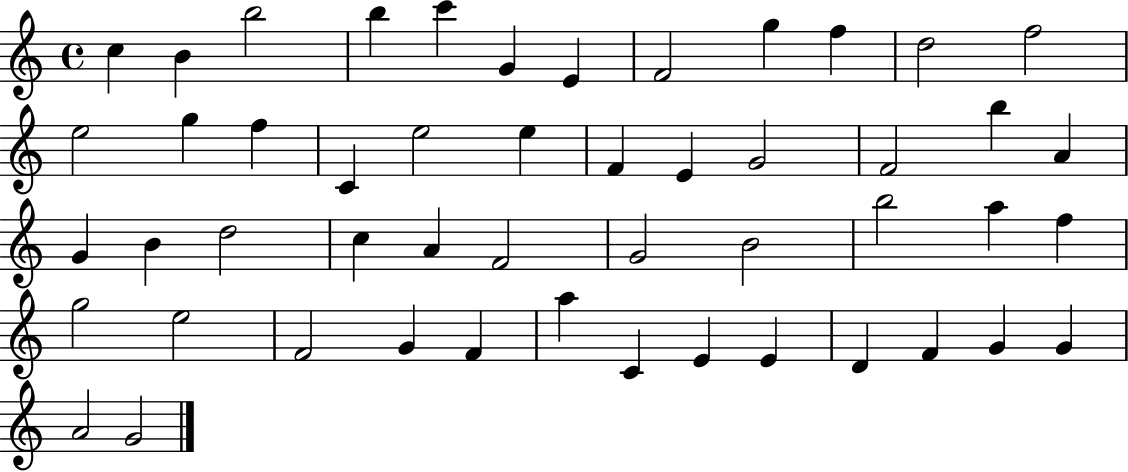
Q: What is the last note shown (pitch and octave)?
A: G4